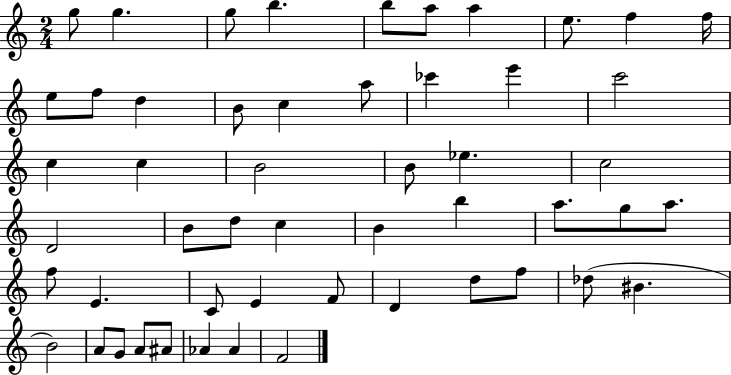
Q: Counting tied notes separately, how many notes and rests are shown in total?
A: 52